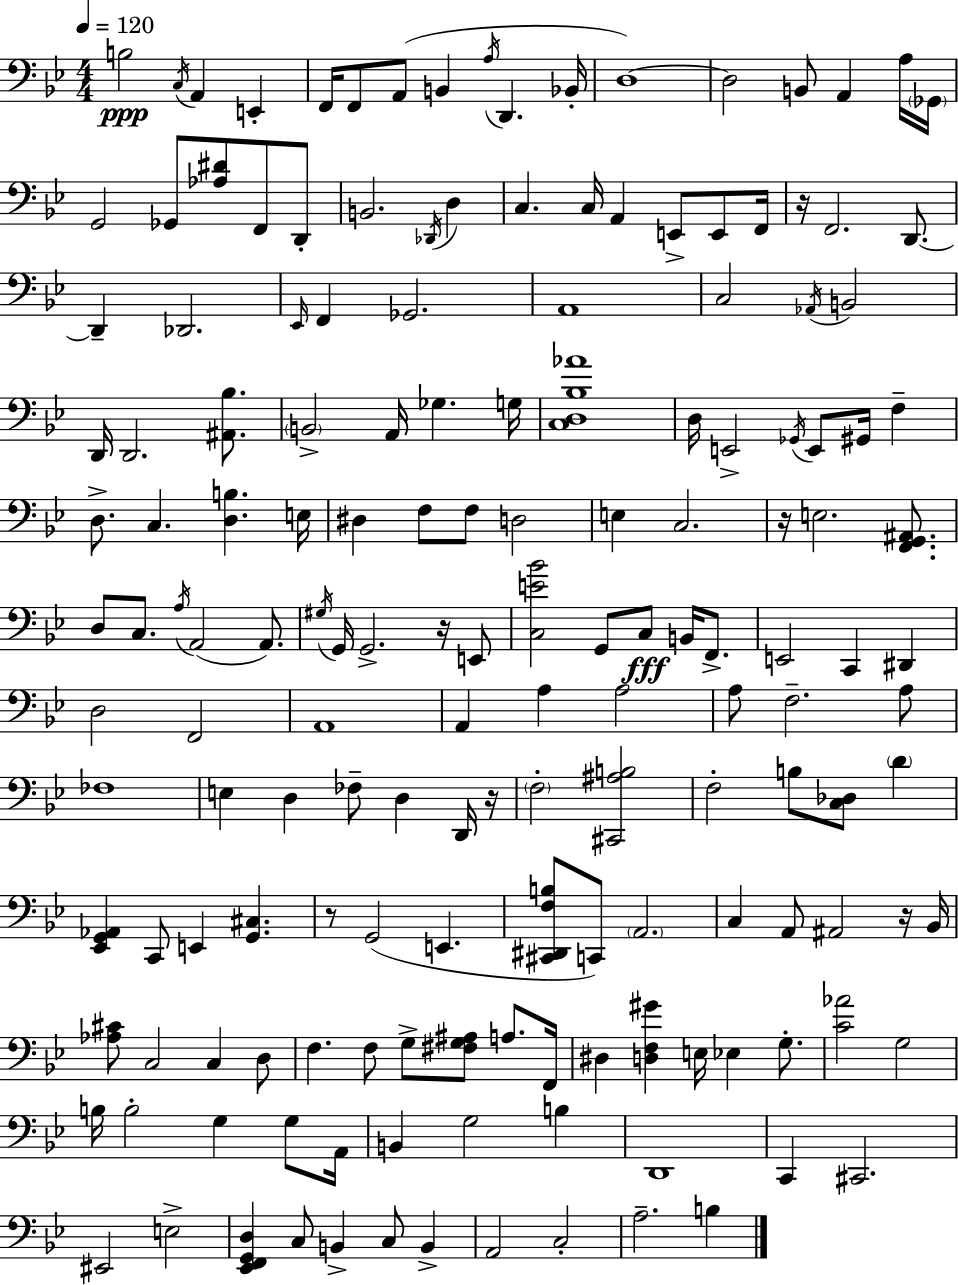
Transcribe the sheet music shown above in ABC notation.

X:1
T:
M:4/4
L:1/8
Q:1/4=120
K:Gm clef=bass
!ppp!=B,4 {/C,/2} A,,2 .=E,,2 | F,,/2 F,, (A,, =B,,2 {/A,/2} D,,3 ._B,,/2 | D,8-) | D,4 =B,, A,,2 A,/2 _G,,/2 |
G,,4 _G,, [_A,^D] F,, .=D,, | =B,,6 {/_D,,/2} =D,2 | C,3 C,/2 A,,2 !accent!=E,, =E,, F,,/2 | z/2 F,,6 D,,3/2- |
!tenuto!D,,2 _D,,6 | {E,,/2} F,,2 _G,,6 | A,,8 | C,4 {/_A,,/2} =B,,4 |
D,,/2 D,,6 [^A,,B,]3/2 | !accent!=B,,4 A,,/2 _G,3 =G,/2 | [C,D,B,_A]8 | D,/2 !accent!=E,,4 {/_G,,/2} =E,, ^G,,/2 !tenuto!F,2 |
!accent!D,3/2 C,3 [D,=B,]3 =E,/2 | ^D,2 F, F, =D,4 | =E,2 C,6 | z/2 =E,6 [F,,G,,^A,,]3/2 |
D, C,3/2 {/A,/2} (A,,4 A,,3/2) | {/^G,/2} =G,,/2 !accent!=G,,6 z/2 =E,, | [C,=EB]4 G,, !fff!C, =B,,/2 !accent!F,,3/2 | =E,,4 C,,2 ^D,,2 |
D,4 F,,4 | A,,8 | A,,2 A,2 A,4 | A, !tenuto!F,6 A, |
_F,8 | =E,2 D,2 !tenuto!_F, D,2 D,,/2 z/2 | .F,4 [^C,,^A,=B,]4 | .F,4 =B, [C,_D,] =D2 |
[E,,G,,_A,,]2 C,, =E,,2 [G,,^C,]3 | z (G,,4 =E,,3 | [^C,,^D,,F,=B,] =C,,) A,,6 | C,2 A,, ^A,,4 z/2 B,,/2 |
[_A,^C] =C,4 =C,2 D, | F,3 F, !accent!G, [^F,G,^A,] =A,3/2 =F,,/2 | ^D,2 [=D,F,^G]2 =E,/2 _E,2 .=G,3/2 | [C_A]4 G,4 |
=B,/2 .=B,4 G,2 G, A,,/2 | =B,,2 G,4 =B,2 | D,,8 | C,,2 ^C,,6 |
^E,,4 !accent!=E,4 | [E,,F,,G,,D,]2 C, !accent!=B,,2 C, !accent!=B,,2 | A,,4 .C,4 | !tenuto!A,6 =B,2 |]